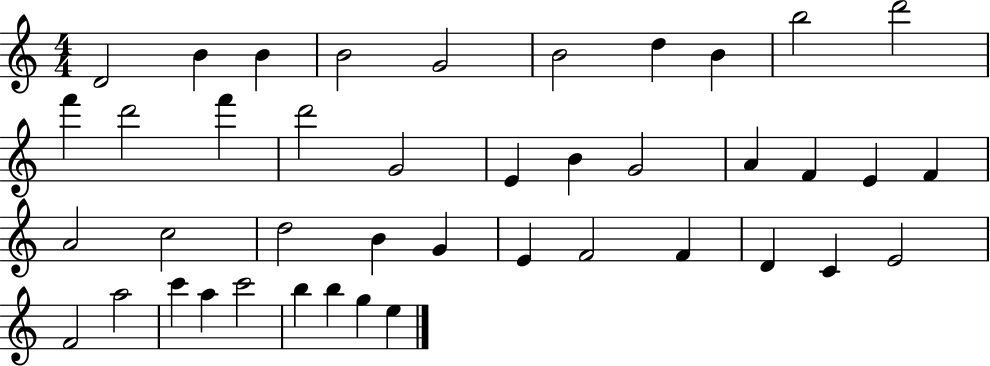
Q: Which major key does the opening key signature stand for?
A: C major